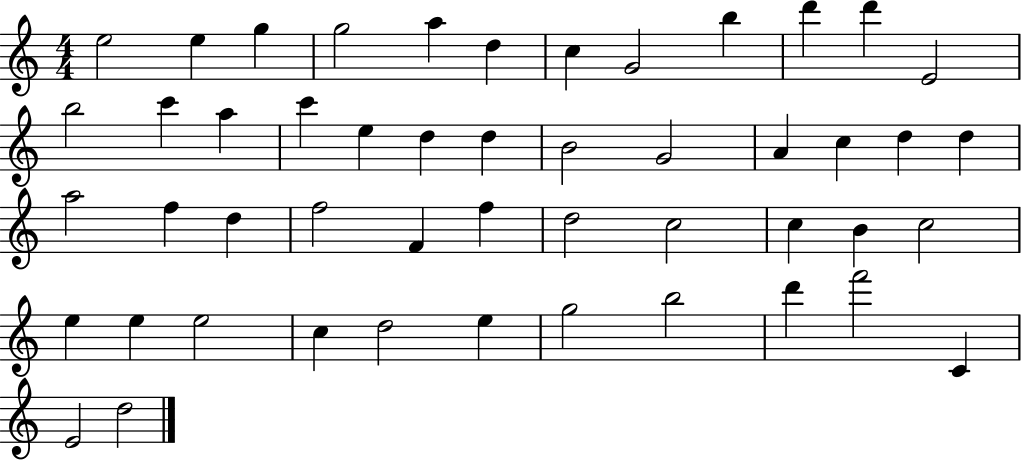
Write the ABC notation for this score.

X:1
T:
M:4/4
L:1/8
K:C
e4 e2 g2 | g4 a2 d2 | c2 G4 b2 | d'2 d'2 E4 |
b4 c'2 a2 | c'2 e2 d2 d2 | B4 G4 | A2 c2 d2 d2 |
a4 f2 d2 | f4 F2 f2 | d4 c4 | c2 B2 c4 |
e2 e2 e4 | c2 d4 e2 | g4 b4 | d'2 f'4 C2 |
E4 d4 |]